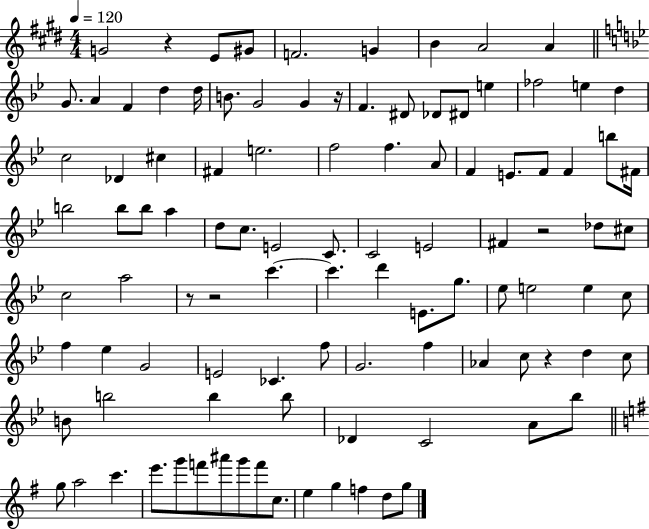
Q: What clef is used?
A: treble